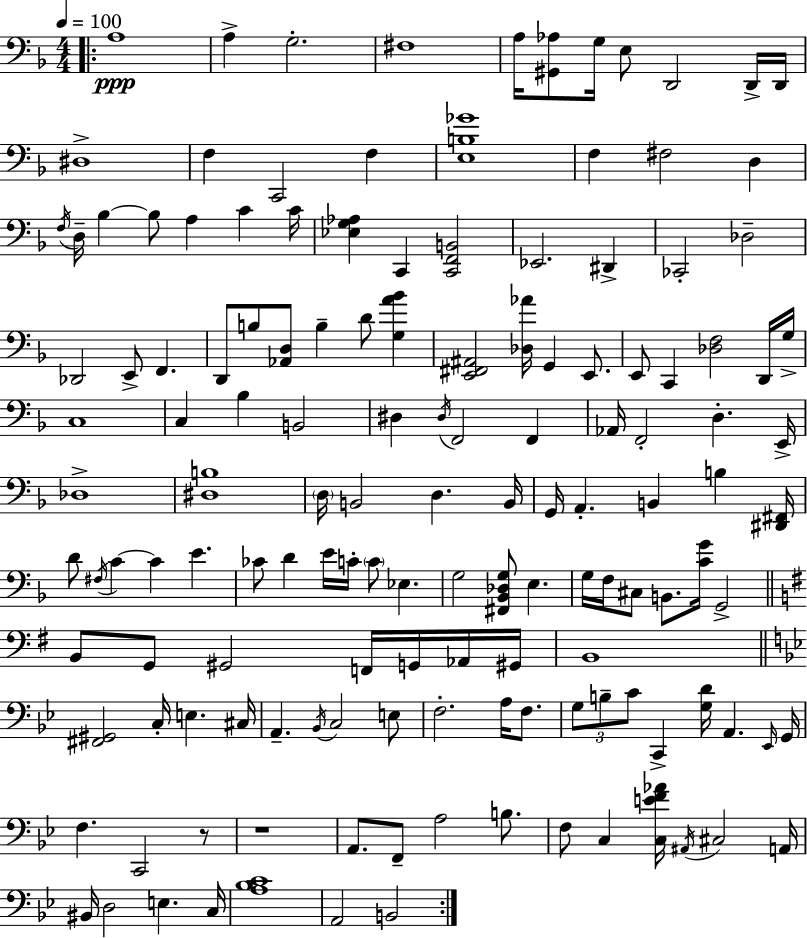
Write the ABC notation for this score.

X:1
T:
M:4/4
L:1/8
Q:1/4=100
K:Dm clef=bass
|: !ppp!A,8 | !accent!A,2 .G,6 | ^F,8 | A,/2 [^G,,_A,] =G,/2 E, D,,4 !accent!D,,/2 D,,/2 |
!accent!^D,8 | F,2 C,,4 F,2 | [E,=B,_G]8 | F,2 ^F,4 D,2 |
{/F,/2} !tenuto!D,/2 B,2- B, A,2 C2 C/2 | [_E,G,_A,]2 C,,2 [C,,F,,=B,,]4 | _E,,6 !accent!^D,,2 | ._C,,4 !tenuto!_D,4 |
_D,,4 !accent!E,, F,,3 | D,, =B, [_A,,D,] !tenuto!=B,2 D [G,=A_B]2 | [E,,^F,,^A,,]4 [_D,_A]/2 G,,2 E,,3/2 | E,, C,,2 [_D,F,]4 =D,,/2 !accent!G,/2 |
C,8 | C,2 B,2 =B,,4 | ^D,2 {/^D,/2} F,,4 F,,2 | _A,,/2 .F,,4 .D,3 !accent!E,,/2 |
!accent!_D,8 | [^D,=B,]8 | D,/2 =B,,4 D,3 =B,,/2 | G,,/2 .A,,3 =B,,2 =B,2 [^D,,^F,,]/2 |
D {/^F,/2} C2- C2 E3 | _C D2 E/2 .=C/2 =C _E,3 | G,4 [^F,,B,,_D,G,] E,3 | G,/2 F,/2 ^C, =B,,3/2 [=CG]/2 !accent!G,,4 ||
K:G clef=bass
B,, G,, ^G,,4 =F,,/2 =G,,/2 _A,,/2 ^G,,/2 | B,,8 ||
K:Bb clef=bass
[^F,,^G,,]4 .C,/2 =E,3 ^C,/2 | !tenuto!A,,3 {/B,,/2} C,4 =E, | .F,6 A,/2 F,3/2 | (3G, !tenuto!=B, C !accent!C,,2 [G,D]/2 A,,3 {E,,/2} G,,/2 |
F,3 C,,4 z | z8 | A,,3/2 !tenuto!F,, A,4 =B,3/2 | F, C,2 [C,=EF_A]/2 {/^A,,/2} ^C,4 =A,,/2 |
^B,,/2 D,4 =E,3 C,/2 | [A,B,C]8 | A,,4 =B,,4 :|